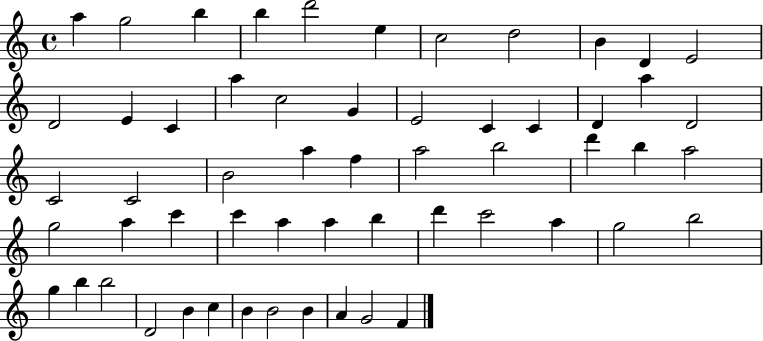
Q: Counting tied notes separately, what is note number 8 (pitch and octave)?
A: D5